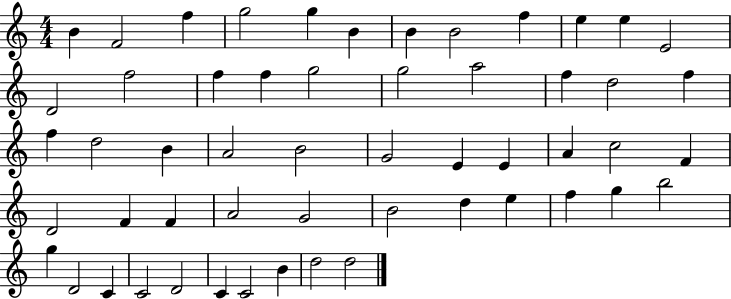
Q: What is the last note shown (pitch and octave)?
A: D5